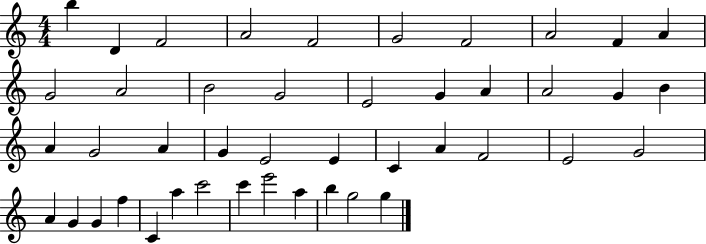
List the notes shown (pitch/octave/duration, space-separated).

B5/q D4/q F4/h A4/h F4/h G4/h F4/h A4/h F4/q A4/q G4/h A4/h B4/h G4/h E4/h G4/q A4/q A4/h G4/q B4/q A4/q G4/h A4/q G4/q E4/h E4/q C4/q A4/q F4/h E4/h G4/h A4/q G4/q G4/q F5/q C4/q A5/q C6/h C6/q E6/h A5/q B5/q G5/h G5/q